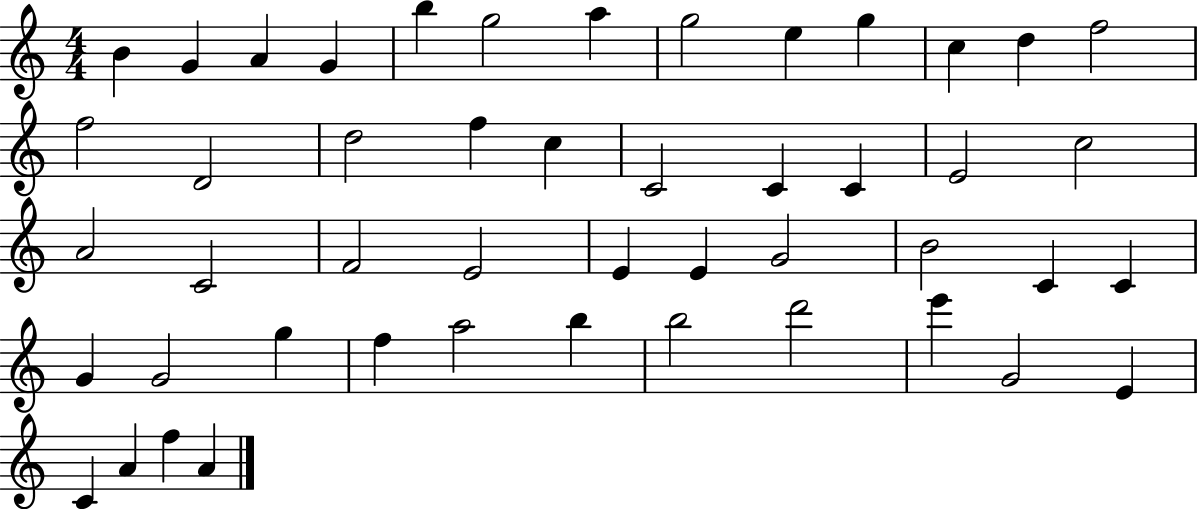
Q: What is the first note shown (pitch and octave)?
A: B4